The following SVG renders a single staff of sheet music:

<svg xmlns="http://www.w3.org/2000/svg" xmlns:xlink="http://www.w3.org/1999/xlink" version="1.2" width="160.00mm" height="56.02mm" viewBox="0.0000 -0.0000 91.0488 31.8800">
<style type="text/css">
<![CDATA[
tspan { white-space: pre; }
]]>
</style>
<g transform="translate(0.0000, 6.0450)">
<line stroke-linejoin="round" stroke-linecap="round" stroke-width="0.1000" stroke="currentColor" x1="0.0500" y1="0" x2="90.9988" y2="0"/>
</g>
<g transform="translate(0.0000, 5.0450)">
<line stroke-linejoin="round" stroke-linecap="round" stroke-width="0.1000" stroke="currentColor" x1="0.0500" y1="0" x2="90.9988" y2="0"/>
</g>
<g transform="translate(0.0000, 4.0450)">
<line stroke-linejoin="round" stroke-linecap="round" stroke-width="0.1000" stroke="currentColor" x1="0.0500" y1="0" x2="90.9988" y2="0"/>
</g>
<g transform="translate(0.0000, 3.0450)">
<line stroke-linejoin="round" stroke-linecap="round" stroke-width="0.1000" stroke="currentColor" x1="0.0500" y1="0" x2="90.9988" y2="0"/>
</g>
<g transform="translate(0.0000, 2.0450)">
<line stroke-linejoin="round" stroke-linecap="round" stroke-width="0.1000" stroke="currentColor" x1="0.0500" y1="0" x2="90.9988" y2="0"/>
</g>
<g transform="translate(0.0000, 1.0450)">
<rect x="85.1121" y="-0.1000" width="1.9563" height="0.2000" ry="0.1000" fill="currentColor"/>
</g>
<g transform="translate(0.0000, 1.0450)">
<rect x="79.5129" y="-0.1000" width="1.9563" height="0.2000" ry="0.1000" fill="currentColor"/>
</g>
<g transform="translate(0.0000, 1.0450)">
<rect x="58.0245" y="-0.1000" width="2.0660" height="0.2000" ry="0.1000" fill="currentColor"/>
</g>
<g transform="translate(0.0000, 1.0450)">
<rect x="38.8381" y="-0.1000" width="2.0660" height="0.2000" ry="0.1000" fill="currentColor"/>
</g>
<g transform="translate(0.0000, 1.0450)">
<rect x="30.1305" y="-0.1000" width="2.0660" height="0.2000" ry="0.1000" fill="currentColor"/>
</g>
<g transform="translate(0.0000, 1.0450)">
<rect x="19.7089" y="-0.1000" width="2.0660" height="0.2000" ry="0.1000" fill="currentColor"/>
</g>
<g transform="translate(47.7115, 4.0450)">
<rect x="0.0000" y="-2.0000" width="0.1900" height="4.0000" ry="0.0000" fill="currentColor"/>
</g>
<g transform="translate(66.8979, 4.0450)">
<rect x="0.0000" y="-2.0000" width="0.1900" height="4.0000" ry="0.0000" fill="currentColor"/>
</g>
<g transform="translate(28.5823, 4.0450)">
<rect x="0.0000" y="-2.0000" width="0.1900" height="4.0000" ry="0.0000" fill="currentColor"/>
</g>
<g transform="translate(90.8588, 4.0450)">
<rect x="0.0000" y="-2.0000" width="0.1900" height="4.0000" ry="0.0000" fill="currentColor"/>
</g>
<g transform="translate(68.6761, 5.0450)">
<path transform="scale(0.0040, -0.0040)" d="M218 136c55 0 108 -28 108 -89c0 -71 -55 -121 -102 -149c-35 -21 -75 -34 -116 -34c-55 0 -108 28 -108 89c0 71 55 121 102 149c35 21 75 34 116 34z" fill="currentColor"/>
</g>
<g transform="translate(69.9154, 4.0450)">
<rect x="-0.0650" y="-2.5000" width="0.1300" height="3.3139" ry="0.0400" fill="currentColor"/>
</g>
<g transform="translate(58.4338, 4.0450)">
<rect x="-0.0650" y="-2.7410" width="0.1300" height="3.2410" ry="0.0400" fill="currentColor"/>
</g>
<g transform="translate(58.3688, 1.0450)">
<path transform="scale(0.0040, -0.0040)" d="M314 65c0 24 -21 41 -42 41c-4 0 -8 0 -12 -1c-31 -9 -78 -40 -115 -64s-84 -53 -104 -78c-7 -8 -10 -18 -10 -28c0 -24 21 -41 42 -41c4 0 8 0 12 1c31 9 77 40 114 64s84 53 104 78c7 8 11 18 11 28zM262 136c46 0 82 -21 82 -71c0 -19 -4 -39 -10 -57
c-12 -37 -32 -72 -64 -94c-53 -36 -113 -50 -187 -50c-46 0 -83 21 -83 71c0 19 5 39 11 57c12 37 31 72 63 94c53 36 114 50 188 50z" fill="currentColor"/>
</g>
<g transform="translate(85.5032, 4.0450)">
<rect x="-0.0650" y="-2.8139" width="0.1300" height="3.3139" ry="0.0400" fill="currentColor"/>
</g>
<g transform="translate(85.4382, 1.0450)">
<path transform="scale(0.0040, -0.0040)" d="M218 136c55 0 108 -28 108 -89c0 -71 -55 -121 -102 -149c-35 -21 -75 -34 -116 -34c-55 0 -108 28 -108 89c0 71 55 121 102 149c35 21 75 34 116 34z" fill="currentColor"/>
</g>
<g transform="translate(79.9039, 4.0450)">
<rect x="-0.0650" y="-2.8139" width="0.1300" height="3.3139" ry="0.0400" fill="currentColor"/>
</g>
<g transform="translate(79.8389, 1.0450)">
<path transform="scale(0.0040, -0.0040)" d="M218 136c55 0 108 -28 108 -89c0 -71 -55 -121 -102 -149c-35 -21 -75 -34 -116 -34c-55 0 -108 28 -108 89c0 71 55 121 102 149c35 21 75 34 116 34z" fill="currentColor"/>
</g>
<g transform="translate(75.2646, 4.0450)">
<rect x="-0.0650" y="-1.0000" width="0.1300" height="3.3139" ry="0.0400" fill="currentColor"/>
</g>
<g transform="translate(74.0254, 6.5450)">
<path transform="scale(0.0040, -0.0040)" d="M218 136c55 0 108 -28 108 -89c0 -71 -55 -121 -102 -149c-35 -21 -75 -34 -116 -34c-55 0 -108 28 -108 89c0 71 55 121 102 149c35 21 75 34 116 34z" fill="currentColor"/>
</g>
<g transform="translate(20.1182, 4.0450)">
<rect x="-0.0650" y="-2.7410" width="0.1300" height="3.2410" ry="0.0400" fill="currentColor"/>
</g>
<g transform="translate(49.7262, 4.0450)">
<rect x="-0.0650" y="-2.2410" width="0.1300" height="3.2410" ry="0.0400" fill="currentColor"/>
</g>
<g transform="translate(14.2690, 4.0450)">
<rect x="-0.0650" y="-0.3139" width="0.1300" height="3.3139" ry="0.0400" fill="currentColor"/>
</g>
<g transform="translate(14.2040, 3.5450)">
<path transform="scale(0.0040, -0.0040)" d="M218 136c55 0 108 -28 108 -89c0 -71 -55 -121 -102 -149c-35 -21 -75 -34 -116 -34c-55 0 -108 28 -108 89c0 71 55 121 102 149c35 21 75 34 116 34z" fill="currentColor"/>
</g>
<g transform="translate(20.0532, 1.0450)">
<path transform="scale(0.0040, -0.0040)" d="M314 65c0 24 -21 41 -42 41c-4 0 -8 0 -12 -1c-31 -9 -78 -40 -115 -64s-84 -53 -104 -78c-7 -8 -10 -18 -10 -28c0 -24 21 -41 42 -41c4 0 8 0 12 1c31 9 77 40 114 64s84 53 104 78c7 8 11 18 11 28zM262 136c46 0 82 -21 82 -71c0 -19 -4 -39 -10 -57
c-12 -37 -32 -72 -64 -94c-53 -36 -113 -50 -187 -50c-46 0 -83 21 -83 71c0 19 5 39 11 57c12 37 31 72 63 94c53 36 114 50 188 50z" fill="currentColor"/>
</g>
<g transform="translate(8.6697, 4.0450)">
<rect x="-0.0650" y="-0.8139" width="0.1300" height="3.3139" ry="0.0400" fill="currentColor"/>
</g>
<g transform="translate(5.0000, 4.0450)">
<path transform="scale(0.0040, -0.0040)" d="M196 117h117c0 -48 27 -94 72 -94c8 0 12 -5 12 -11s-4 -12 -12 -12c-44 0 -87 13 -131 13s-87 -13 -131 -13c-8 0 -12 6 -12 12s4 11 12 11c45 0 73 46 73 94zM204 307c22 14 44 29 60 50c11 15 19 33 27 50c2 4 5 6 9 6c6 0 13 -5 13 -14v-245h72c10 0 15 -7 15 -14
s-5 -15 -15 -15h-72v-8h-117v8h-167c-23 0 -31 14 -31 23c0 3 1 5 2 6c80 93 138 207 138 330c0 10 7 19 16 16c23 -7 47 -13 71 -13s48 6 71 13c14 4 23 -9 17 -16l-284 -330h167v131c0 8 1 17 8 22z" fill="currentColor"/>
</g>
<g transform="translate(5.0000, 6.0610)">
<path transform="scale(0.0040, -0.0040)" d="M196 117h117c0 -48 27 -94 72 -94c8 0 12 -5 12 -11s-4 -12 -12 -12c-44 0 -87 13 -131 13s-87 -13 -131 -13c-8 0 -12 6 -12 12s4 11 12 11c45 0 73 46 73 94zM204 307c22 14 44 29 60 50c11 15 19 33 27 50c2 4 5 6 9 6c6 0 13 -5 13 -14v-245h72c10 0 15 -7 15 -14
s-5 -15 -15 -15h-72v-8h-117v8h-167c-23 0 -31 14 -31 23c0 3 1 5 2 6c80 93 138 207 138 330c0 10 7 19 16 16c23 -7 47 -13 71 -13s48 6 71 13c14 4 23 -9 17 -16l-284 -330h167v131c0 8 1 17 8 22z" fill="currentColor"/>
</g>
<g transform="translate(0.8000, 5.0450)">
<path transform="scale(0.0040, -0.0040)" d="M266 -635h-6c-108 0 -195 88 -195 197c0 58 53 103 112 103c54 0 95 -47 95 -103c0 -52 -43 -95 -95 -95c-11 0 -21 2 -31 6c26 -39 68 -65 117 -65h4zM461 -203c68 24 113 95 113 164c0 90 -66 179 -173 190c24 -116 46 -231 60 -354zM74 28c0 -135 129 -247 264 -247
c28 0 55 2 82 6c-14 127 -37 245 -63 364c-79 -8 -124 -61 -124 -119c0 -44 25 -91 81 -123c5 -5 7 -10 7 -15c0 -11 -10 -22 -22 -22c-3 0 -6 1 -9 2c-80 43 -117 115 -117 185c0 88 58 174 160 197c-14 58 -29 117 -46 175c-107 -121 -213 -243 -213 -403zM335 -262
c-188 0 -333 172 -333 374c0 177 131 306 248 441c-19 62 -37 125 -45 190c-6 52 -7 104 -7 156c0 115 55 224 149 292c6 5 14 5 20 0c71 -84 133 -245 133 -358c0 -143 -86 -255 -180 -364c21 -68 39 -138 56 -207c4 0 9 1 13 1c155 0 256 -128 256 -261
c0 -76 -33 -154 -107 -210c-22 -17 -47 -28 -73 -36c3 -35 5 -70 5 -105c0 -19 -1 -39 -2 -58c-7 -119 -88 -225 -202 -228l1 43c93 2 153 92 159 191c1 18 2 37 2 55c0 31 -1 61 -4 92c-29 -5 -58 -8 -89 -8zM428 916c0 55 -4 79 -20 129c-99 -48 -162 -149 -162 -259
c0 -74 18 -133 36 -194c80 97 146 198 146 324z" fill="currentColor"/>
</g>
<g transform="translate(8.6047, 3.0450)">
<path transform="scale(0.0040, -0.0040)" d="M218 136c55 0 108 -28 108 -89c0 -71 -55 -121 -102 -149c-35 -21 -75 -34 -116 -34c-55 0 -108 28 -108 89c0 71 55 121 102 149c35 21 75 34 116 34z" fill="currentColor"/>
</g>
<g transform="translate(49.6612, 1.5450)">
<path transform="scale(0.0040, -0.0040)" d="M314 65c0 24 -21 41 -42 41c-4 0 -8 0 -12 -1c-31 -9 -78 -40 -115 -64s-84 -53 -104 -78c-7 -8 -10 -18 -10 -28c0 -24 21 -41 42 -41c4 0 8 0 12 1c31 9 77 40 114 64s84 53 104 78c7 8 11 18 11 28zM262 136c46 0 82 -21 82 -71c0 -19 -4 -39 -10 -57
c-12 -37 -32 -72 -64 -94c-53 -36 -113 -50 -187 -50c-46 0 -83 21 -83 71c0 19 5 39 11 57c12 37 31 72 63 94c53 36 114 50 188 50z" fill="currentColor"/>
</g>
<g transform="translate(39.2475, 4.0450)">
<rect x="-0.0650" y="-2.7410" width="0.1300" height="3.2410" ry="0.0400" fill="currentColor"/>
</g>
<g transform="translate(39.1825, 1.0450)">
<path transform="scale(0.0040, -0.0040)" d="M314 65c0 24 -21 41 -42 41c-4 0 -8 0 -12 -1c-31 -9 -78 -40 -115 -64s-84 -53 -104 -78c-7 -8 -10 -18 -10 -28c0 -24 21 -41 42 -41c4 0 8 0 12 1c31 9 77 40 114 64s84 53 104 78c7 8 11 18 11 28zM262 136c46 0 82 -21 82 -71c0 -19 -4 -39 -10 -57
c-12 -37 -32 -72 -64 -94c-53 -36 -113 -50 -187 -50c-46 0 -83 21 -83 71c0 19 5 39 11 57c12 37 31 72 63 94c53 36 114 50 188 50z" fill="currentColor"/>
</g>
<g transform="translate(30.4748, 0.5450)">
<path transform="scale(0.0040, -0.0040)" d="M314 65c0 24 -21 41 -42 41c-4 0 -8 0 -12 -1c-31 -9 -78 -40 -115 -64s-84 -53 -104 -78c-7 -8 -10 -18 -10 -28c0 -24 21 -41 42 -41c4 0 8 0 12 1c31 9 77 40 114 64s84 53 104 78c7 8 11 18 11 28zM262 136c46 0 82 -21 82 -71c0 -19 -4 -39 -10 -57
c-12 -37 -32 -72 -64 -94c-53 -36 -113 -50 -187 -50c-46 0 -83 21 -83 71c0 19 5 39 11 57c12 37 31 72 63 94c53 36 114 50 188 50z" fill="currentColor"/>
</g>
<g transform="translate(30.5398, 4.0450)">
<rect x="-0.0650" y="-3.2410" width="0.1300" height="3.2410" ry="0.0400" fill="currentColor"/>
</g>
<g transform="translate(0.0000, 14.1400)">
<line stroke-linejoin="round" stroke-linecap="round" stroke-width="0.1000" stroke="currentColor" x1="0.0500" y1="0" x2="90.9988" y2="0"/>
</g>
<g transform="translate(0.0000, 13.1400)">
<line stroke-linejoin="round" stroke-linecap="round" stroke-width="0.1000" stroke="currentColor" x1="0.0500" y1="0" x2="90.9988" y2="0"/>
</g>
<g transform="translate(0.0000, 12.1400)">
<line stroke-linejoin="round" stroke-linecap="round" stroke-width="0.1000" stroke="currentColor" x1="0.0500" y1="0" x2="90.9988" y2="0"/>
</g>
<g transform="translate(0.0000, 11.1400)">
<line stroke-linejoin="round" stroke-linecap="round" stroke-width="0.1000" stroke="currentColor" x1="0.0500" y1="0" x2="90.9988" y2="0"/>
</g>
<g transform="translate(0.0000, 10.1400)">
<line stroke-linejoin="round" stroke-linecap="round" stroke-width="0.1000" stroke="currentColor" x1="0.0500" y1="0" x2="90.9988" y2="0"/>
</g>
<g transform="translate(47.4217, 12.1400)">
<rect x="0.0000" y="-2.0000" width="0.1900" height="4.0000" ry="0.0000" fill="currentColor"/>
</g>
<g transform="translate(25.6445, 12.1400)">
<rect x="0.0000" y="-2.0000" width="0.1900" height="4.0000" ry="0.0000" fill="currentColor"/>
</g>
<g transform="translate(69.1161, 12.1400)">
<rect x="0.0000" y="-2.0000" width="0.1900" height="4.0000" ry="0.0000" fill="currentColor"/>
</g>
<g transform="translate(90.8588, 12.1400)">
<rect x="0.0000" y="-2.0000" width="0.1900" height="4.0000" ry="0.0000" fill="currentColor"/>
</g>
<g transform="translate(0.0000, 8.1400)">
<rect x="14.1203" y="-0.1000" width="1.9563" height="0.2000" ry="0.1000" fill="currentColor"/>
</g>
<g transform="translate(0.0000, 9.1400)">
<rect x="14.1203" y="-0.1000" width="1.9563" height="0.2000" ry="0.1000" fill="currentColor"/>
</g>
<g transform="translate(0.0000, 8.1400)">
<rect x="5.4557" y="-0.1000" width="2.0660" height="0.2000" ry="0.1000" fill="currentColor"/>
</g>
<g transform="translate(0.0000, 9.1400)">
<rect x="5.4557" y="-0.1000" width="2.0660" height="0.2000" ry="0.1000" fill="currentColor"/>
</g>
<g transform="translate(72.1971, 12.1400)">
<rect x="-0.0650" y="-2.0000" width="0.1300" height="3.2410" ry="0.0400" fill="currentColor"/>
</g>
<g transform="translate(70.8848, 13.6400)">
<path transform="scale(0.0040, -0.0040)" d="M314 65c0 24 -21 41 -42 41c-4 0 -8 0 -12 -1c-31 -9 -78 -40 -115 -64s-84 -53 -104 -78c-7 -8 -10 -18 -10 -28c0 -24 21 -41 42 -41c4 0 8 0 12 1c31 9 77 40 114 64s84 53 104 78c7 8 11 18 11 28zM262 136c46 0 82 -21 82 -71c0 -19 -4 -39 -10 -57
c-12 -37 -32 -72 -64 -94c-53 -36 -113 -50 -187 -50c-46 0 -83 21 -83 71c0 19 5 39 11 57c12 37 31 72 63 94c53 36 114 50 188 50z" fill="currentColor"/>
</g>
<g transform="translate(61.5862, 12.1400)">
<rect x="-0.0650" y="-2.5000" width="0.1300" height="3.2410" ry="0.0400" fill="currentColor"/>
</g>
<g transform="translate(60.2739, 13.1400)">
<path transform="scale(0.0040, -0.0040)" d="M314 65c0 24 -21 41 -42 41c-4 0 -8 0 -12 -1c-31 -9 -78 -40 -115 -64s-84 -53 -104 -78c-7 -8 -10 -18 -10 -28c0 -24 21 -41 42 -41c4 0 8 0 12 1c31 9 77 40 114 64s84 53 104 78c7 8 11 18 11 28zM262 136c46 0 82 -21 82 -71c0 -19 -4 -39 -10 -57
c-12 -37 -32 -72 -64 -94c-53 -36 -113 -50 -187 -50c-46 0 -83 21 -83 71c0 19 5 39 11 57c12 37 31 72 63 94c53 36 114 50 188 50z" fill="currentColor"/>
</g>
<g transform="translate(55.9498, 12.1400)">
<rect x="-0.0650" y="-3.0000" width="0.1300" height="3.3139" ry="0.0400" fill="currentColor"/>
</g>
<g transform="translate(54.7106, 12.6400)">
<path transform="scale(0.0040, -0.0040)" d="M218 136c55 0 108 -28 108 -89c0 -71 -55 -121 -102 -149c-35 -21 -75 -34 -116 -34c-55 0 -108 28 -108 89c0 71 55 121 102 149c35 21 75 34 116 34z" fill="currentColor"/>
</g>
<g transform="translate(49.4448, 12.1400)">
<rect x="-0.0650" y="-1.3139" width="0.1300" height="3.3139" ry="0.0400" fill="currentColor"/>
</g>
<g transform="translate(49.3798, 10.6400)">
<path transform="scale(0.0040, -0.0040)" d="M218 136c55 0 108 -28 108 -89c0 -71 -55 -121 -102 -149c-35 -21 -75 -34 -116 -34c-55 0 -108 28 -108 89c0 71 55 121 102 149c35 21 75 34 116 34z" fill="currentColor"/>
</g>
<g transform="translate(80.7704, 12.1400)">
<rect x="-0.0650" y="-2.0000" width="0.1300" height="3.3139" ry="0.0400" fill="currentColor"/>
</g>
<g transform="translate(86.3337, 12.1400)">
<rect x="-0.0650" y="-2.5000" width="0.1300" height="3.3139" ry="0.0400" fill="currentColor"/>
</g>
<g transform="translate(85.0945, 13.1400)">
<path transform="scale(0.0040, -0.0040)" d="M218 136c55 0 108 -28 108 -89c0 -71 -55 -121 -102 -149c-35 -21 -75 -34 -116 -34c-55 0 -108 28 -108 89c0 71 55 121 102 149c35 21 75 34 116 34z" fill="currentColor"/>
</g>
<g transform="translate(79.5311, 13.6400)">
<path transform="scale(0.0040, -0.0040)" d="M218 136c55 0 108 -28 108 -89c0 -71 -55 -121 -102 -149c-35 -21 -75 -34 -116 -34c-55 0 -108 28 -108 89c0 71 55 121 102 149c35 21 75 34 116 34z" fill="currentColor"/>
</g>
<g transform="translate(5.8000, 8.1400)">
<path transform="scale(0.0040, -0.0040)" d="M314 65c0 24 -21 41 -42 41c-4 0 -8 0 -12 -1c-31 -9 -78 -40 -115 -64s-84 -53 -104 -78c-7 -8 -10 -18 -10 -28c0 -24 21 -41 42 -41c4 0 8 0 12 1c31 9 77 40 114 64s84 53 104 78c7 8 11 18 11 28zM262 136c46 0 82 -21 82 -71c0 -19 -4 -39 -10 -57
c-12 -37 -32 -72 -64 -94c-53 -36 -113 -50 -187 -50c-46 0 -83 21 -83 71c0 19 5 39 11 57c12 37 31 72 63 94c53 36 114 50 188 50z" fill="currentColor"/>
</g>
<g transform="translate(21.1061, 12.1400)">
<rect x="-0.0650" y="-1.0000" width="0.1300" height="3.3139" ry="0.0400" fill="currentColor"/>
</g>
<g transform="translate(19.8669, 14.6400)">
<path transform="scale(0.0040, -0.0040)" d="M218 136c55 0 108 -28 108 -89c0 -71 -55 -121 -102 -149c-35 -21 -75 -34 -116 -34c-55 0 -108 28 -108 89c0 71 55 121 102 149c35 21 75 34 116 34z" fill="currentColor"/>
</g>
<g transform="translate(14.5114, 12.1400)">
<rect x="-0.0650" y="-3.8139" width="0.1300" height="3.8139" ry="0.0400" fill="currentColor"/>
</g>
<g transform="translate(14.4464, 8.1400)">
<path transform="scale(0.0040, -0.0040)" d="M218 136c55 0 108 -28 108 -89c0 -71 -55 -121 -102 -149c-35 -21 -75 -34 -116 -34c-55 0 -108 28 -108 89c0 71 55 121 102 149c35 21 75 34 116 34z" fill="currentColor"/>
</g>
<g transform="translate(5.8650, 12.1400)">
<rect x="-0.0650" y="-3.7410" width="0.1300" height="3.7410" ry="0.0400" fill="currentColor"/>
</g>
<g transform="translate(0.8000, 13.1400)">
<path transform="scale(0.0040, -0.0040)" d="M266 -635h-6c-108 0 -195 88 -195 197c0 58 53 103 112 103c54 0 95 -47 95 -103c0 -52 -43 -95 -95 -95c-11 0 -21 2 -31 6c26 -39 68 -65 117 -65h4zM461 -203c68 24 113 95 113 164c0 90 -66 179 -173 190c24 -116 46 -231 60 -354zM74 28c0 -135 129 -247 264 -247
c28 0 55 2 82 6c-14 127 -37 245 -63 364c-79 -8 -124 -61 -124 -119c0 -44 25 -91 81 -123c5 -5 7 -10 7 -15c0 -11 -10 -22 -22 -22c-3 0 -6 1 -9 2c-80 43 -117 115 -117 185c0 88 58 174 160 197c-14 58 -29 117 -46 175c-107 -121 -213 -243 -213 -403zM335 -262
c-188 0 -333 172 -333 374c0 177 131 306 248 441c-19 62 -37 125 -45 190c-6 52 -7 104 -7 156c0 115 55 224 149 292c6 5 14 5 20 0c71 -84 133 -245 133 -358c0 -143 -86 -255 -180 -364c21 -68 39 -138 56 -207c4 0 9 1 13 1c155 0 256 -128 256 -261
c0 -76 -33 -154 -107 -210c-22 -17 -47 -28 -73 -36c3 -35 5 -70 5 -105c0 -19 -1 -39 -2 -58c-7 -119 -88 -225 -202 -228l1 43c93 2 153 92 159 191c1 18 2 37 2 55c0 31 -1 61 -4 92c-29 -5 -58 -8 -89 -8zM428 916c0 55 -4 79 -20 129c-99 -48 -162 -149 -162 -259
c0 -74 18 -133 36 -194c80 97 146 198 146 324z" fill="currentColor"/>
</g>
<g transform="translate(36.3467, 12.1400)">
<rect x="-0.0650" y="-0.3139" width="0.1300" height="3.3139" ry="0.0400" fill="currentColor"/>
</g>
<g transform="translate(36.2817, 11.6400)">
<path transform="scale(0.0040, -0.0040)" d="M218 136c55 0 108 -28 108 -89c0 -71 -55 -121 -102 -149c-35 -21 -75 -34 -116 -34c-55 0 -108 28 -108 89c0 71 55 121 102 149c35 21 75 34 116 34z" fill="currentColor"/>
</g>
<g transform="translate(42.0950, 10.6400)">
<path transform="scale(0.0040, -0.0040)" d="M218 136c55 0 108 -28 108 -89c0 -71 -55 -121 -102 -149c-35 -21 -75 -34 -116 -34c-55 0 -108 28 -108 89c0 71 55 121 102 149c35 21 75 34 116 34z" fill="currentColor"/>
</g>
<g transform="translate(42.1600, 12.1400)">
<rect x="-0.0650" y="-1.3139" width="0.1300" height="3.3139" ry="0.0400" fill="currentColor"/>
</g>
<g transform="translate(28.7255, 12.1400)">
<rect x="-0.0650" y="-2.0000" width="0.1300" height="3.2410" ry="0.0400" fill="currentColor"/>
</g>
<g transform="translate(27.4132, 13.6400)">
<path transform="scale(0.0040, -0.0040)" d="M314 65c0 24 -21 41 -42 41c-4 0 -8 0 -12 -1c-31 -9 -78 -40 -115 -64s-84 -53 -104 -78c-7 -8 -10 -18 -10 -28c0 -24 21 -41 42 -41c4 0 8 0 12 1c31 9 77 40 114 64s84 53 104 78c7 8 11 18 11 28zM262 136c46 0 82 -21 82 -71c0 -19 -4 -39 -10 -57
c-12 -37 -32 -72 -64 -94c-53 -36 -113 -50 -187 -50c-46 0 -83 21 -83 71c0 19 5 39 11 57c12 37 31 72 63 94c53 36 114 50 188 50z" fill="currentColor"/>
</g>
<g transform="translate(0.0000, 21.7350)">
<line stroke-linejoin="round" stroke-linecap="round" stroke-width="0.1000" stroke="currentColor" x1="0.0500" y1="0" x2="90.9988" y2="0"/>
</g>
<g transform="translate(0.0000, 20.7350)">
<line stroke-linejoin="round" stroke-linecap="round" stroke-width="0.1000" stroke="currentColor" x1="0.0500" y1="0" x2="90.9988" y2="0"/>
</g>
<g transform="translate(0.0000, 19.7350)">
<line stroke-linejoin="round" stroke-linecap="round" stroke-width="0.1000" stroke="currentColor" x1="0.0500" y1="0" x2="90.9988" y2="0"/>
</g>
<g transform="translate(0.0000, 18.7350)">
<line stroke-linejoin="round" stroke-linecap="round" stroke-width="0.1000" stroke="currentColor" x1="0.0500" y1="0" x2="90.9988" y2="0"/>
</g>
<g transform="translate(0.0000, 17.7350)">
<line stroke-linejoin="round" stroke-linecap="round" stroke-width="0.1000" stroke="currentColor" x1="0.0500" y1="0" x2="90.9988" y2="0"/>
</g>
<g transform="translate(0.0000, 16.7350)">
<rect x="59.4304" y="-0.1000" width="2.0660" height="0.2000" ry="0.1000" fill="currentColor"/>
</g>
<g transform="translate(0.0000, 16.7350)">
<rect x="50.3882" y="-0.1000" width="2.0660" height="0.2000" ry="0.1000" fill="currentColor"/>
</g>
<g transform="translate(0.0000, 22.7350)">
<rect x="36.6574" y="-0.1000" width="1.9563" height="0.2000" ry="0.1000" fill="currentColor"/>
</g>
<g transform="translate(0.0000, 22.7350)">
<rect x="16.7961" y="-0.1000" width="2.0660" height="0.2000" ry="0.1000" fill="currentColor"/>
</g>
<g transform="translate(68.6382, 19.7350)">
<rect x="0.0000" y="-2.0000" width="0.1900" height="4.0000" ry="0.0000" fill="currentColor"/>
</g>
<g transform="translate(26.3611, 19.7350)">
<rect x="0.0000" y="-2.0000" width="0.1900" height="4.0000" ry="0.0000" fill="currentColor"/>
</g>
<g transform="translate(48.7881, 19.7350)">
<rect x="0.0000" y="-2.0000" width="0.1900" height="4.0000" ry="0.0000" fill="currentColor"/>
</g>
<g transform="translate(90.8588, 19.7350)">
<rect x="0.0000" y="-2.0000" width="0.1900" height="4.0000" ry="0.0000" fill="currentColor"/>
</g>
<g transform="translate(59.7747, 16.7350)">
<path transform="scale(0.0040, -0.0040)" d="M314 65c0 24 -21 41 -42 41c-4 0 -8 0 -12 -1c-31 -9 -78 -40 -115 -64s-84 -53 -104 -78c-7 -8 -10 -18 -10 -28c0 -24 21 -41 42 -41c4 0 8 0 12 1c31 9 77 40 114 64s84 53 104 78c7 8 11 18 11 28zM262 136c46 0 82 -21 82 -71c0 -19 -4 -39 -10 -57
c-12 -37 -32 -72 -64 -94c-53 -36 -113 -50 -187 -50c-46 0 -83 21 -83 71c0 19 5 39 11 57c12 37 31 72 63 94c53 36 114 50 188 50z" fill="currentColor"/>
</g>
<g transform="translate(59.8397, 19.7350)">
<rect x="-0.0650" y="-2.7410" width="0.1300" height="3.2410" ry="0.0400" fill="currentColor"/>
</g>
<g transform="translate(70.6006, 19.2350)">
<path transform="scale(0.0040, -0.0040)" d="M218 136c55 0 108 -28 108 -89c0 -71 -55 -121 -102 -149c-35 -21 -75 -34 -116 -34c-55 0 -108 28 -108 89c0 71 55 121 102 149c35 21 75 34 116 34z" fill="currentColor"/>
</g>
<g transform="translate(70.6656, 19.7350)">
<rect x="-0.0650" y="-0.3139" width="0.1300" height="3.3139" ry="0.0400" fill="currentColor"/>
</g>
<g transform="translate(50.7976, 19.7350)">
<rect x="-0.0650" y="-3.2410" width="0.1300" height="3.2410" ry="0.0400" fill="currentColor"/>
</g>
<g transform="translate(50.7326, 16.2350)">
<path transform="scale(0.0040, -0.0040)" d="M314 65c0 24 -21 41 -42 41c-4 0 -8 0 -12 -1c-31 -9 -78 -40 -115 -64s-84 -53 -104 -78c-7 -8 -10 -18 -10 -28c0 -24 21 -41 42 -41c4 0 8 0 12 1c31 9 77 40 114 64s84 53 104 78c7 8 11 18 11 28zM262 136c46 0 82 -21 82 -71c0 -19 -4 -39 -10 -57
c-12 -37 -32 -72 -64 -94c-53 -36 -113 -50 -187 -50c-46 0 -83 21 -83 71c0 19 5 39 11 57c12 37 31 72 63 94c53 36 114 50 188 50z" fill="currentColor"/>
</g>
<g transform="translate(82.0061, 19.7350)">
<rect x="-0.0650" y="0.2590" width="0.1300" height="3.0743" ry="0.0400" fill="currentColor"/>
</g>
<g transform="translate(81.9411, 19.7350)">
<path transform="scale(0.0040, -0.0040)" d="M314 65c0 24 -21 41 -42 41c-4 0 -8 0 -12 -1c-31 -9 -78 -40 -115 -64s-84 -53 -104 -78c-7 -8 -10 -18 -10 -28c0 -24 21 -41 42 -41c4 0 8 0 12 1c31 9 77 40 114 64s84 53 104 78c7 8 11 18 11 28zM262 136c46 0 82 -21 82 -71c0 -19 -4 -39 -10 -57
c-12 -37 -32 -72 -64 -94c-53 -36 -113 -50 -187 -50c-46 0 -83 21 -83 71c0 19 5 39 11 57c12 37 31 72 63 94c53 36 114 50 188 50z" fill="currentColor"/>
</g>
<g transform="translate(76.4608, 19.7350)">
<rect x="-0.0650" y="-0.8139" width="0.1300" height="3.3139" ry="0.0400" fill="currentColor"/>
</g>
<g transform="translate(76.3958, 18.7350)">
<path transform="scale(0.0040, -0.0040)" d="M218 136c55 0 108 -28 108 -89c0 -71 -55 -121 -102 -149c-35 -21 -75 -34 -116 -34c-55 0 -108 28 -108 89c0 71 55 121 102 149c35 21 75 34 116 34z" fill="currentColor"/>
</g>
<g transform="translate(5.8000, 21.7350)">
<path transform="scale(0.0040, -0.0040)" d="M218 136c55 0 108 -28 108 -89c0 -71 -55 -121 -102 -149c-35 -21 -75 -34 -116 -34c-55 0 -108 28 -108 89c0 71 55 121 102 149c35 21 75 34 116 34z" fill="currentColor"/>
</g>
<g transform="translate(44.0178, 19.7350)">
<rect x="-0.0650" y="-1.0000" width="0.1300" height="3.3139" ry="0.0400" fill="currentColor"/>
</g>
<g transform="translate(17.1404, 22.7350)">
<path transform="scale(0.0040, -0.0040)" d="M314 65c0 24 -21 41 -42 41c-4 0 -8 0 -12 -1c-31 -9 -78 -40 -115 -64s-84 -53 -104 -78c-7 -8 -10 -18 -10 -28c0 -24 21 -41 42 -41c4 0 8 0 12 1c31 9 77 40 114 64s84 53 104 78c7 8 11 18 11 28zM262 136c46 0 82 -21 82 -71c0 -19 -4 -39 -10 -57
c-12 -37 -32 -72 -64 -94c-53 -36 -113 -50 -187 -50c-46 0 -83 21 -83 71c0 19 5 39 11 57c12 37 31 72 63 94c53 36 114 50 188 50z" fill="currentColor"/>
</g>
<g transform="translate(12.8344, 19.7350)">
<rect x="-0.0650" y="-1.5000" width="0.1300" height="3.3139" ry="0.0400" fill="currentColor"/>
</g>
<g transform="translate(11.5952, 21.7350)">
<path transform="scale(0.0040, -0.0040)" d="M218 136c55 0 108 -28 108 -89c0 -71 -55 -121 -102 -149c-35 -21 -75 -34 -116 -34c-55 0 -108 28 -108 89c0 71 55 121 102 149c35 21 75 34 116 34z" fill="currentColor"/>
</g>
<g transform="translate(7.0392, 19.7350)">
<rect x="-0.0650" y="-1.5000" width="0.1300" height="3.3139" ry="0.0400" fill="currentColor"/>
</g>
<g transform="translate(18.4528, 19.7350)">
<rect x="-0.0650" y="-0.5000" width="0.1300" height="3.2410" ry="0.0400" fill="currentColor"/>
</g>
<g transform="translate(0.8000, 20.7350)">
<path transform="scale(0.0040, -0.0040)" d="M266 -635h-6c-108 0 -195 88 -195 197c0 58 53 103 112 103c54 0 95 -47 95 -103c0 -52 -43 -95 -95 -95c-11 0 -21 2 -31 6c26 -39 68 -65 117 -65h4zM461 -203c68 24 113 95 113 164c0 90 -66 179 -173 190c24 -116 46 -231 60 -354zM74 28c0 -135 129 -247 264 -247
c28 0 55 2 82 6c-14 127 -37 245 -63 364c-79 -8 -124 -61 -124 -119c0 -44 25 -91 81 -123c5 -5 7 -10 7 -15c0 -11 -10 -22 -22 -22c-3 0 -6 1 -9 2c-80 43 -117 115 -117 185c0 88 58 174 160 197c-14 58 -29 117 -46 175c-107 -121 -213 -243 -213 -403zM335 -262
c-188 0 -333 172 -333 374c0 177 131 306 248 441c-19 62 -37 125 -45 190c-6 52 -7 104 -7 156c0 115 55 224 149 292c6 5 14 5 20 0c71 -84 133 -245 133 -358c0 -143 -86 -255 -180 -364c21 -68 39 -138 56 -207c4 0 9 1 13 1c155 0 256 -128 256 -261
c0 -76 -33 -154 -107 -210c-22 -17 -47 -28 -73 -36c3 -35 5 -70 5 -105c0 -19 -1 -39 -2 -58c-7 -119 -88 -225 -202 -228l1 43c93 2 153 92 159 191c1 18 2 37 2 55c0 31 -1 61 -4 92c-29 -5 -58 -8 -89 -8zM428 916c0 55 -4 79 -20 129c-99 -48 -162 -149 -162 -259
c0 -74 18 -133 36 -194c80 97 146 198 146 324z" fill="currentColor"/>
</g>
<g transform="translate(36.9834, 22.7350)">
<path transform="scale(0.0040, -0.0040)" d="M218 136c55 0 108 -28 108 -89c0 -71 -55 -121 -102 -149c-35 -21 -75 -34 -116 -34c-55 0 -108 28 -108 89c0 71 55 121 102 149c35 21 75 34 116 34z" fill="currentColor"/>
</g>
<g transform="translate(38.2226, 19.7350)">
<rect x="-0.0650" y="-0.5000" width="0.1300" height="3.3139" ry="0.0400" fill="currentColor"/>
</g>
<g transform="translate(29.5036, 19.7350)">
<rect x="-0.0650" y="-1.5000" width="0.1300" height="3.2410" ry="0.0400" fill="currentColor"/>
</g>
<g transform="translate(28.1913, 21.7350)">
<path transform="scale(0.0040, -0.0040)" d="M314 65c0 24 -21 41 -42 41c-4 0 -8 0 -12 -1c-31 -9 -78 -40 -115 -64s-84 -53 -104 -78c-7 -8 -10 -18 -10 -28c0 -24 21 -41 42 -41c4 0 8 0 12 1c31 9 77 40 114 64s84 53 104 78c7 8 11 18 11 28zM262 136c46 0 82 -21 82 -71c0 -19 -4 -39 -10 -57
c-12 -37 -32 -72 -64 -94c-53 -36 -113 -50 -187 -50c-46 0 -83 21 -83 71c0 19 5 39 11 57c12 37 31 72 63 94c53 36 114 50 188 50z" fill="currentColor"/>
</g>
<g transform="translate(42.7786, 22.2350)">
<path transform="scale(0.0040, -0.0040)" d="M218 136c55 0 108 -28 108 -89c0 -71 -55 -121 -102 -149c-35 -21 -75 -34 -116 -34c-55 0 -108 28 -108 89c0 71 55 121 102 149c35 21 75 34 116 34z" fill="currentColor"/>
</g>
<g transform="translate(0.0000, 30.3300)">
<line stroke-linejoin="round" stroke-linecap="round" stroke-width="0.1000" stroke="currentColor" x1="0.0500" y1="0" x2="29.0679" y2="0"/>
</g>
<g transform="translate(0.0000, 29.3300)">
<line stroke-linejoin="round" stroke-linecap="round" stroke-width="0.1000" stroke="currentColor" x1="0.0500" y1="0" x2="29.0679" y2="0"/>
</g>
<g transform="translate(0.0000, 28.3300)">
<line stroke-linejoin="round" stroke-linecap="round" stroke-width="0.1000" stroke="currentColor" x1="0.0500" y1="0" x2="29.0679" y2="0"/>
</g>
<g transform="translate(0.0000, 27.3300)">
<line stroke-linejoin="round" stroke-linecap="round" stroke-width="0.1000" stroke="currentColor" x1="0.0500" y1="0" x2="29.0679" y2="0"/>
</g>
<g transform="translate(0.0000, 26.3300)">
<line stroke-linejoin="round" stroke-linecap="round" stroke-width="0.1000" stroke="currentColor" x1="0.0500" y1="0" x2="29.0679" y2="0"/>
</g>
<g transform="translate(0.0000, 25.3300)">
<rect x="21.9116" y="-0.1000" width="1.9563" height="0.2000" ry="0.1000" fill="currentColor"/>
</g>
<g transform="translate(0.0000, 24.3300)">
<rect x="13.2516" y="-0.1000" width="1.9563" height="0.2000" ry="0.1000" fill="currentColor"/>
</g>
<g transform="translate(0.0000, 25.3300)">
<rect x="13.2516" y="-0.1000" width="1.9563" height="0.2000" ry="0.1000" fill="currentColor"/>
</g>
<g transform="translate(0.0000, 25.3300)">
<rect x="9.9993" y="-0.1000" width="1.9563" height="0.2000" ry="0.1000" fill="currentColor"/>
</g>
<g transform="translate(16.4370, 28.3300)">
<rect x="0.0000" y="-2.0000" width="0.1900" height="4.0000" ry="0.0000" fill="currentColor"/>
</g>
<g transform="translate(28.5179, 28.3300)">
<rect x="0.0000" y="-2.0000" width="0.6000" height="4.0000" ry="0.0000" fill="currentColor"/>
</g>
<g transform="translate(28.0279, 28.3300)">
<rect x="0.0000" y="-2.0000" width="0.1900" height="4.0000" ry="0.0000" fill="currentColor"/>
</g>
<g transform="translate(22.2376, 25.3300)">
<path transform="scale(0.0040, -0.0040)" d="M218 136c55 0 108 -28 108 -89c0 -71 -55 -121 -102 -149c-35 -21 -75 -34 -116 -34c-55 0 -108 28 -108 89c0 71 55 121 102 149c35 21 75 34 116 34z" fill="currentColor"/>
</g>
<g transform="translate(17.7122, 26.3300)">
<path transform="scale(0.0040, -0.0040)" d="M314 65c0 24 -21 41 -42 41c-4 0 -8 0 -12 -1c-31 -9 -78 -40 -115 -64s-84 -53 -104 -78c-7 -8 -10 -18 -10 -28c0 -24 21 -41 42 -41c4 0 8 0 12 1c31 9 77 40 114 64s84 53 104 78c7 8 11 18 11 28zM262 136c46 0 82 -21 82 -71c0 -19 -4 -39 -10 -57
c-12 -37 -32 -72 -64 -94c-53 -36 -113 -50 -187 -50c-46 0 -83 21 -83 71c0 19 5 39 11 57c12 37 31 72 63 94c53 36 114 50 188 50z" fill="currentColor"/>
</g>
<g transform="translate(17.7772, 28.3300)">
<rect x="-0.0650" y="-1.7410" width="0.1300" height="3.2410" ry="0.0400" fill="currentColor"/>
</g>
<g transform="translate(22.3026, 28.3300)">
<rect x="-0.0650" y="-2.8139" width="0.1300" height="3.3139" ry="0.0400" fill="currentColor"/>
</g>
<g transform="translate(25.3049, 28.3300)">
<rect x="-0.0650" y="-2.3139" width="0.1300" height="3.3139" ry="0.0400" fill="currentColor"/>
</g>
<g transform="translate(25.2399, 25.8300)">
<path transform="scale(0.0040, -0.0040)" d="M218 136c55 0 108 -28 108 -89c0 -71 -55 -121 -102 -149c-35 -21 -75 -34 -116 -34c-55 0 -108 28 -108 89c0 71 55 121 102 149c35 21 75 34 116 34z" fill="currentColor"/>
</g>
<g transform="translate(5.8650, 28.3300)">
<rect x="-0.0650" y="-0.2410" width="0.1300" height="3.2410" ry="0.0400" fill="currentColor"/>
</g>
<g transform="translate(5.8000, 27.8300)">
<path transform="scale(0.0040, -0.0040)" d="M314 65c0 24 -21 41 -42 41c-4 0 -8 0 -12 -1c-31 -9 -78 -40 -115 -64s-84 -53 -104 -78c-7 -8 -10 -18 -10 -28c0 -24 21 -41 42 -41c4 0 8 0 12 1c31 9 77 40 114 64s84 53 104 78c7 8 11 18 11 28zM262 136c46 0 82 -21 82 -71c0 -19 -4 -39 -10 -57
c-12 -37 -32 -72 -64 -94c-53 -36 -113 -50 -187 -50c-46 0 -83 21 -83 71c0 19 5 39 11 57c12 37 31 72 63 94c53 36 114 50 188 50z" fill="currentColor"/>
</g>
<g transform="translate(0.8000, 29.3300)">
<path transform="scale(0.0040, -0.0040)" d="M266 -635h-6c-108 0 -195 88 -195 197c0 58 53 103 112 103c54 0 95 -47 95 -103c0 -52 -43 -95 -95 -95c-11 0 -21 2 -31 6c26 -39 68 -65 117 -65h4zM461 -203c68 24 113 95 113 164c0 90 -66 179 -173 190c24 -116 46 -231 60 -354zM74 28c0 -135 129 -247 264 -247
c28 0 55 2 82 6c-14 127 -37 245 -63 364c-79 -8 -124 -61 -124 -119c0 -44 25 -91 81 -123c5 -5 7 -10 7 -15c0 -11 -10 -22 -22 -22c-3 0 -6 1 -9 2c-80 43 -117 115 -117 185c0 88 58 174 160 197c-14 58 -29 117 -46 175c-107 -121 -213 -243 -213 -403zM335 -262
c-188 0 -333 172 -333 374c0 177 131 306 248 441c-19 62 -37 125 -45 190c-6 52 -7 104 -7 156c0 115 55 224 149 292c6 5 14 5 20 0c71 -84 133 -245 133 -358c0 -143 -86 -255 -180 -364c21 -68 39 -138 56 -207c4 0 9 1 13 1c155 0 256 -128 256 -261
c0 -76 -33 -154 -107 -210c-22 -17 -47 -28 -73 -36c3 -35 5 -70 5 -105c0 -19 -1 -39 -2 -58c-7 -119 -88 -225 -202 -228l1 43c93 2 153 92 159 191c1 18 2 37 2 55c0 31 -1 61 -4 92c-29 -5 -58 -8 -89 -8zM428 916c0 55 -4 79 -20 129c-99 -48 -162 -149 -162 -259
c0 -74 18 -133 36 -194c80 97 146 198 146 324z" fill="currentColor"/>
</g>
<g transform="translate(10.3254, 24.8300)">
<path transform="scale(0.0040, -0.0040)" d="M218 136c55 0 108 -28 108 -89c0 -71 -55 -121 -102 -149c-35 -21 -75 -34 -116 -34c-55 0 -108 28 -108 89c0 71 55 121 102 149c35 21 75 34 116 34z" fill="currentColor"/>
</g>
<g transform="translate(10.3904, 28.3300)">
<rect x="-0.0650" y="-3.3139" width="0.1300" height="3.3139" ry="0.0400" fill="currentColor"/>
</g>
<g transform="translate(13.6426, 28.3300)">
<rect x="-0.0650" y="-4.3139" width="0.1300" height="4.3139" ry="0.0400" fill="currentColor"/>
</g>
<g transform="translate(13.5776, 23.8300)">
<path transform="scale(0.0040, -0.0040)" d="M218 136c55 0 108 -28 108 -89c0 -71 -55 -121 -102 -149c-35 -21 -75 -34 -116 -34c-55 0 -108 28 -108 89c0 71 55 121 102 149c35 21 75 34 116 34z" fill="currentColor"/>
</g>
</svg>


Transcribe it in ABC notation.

X:1
T:
M:4/4
L:1/8
K:C
d2 c2 a4 | b4 a4 | g4 a4 | G2 D2 a2 a2 |
c'4 c'2 D2 | F4 c2 e2 | e2 A2 G4 | F4 F2 G2 |
E2 E2 C4 | E4 C2 D2 | b4 a4 | c2 d2 B4 |
c4 b2 d'2 | f4 a2 g2 |]